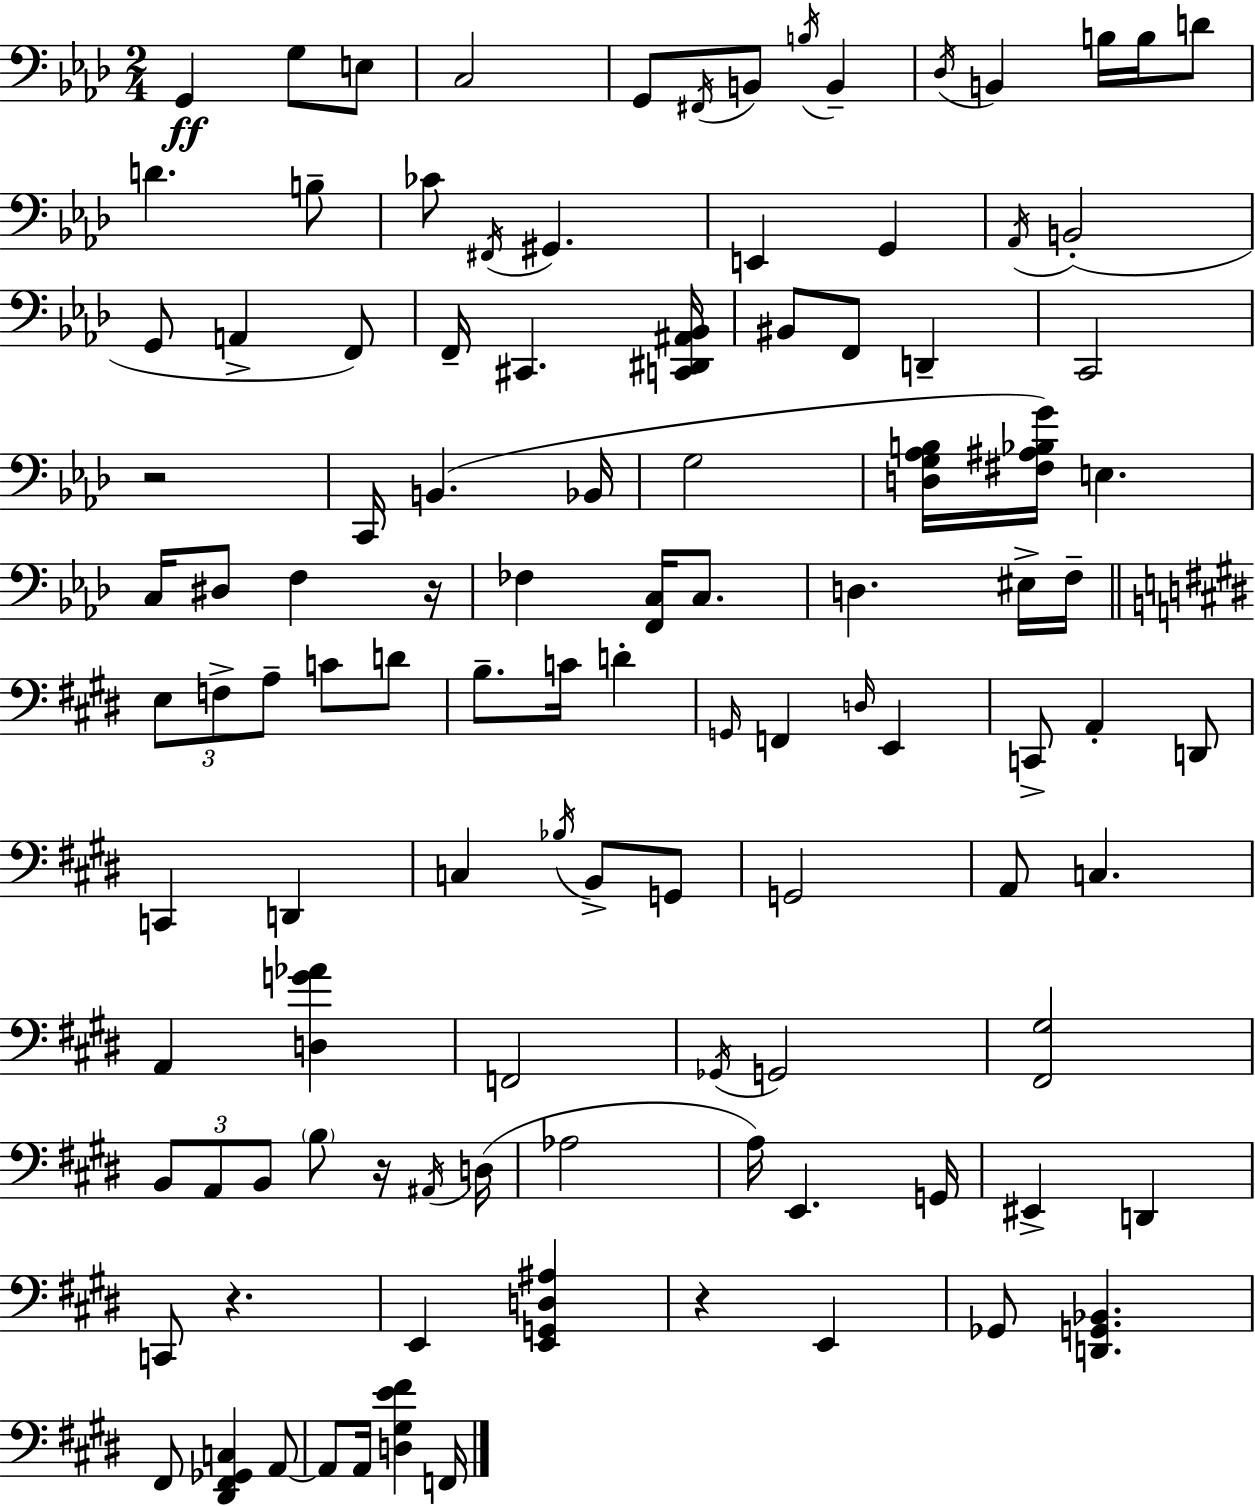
{
  \clef bass
  \numericTimeSignature
  \time 2/4
  \key f \minor
  g,4\ff g8 e8 | c2 | g,8 \acciaccatura { fis,16 } b,8 \acciaccatura { b16 } b,4-- | \acciaccatura { des16 } b,4 b16 b16 d'8 | \break d'4. b8-- | ces'8 \acciaccatura { fis,16 } gis,4. | e,4 g,4 | \acciaccatura { aes,16 } b,2-.( | \break g,8 a,4-> f,8) | f,16-- cis,4. <c, dis, ais, bes,>16 | bis,8 f,8 d,4-- | c,2 | \break r2 | c,16 b,4.( bes,16 | g2 | <d g aes b>16 <fis ais bes g'>16) e4. | \break c16 dis8 f4 r16 | fes4 <f, c>16 c8. | d4. eis16-> f16-- | \bar "||" \break \key e \major \tuplet 3/2 { e8 f8-> a8-- } c'8 d'8 | b8.-- c'16 d'4-. | \grace { g,16 } f,4 \grace { d16 } e,4 | c,8-> a,4-. d,8 | \break c,4 d,4 | c4 \acciaccatura { bes16 } b,8-> g,8 | g,2 | a,8 c4. | \break a,4 <d g' aes'>4 | f,2 | \acciaccatura { ges,16 } g,2 | <fis, gis>2 | \break \tuplet 3/2 { b,8 a,8 b,8 } \parenthesize b8 r16 \acciaccatura { ais,16 }( d16 | aes2 | a16) e,4. g,16 | eis,4-> d,4 | \break c,8 r4. | e,4 <e, g, d ais>4 | r4 e,4 | ges,8 <d, g, bes,>4. | \break fis,8 <dis, fis, ges, c>4 a,8~ | a,8 a,16 <d gis e' fis'>4 f,16 | \bar "|."
}